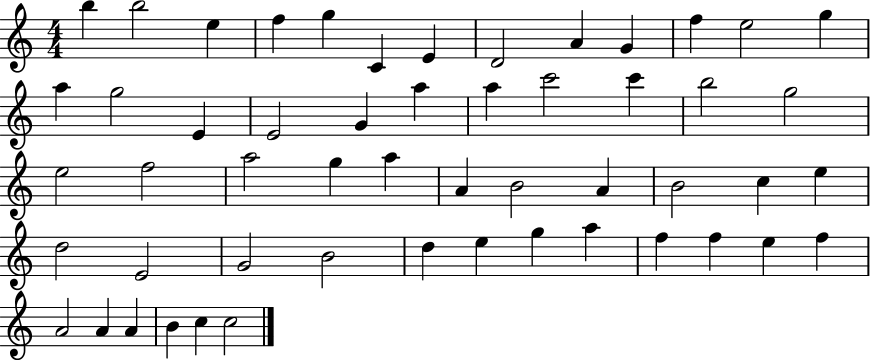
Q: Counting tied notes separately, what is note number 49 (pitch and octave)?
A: A4